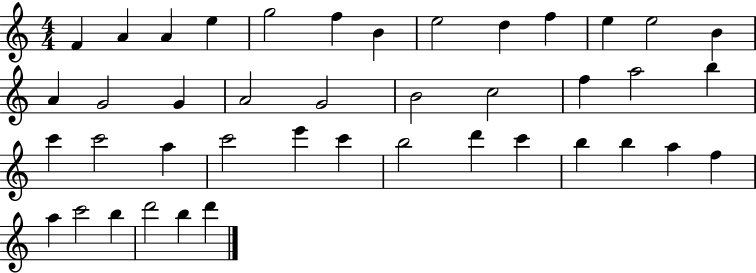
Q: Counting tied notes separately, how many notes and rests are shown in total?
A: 42